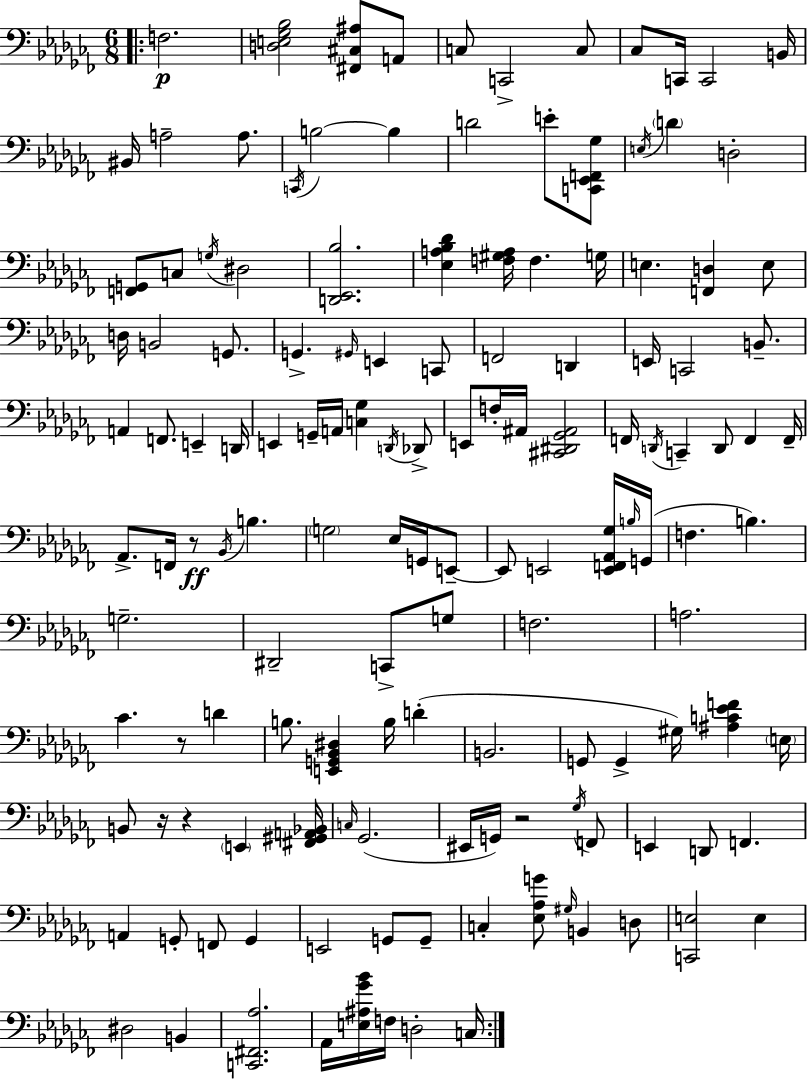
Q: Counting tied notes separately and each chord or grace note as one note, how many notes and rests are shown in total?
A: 139